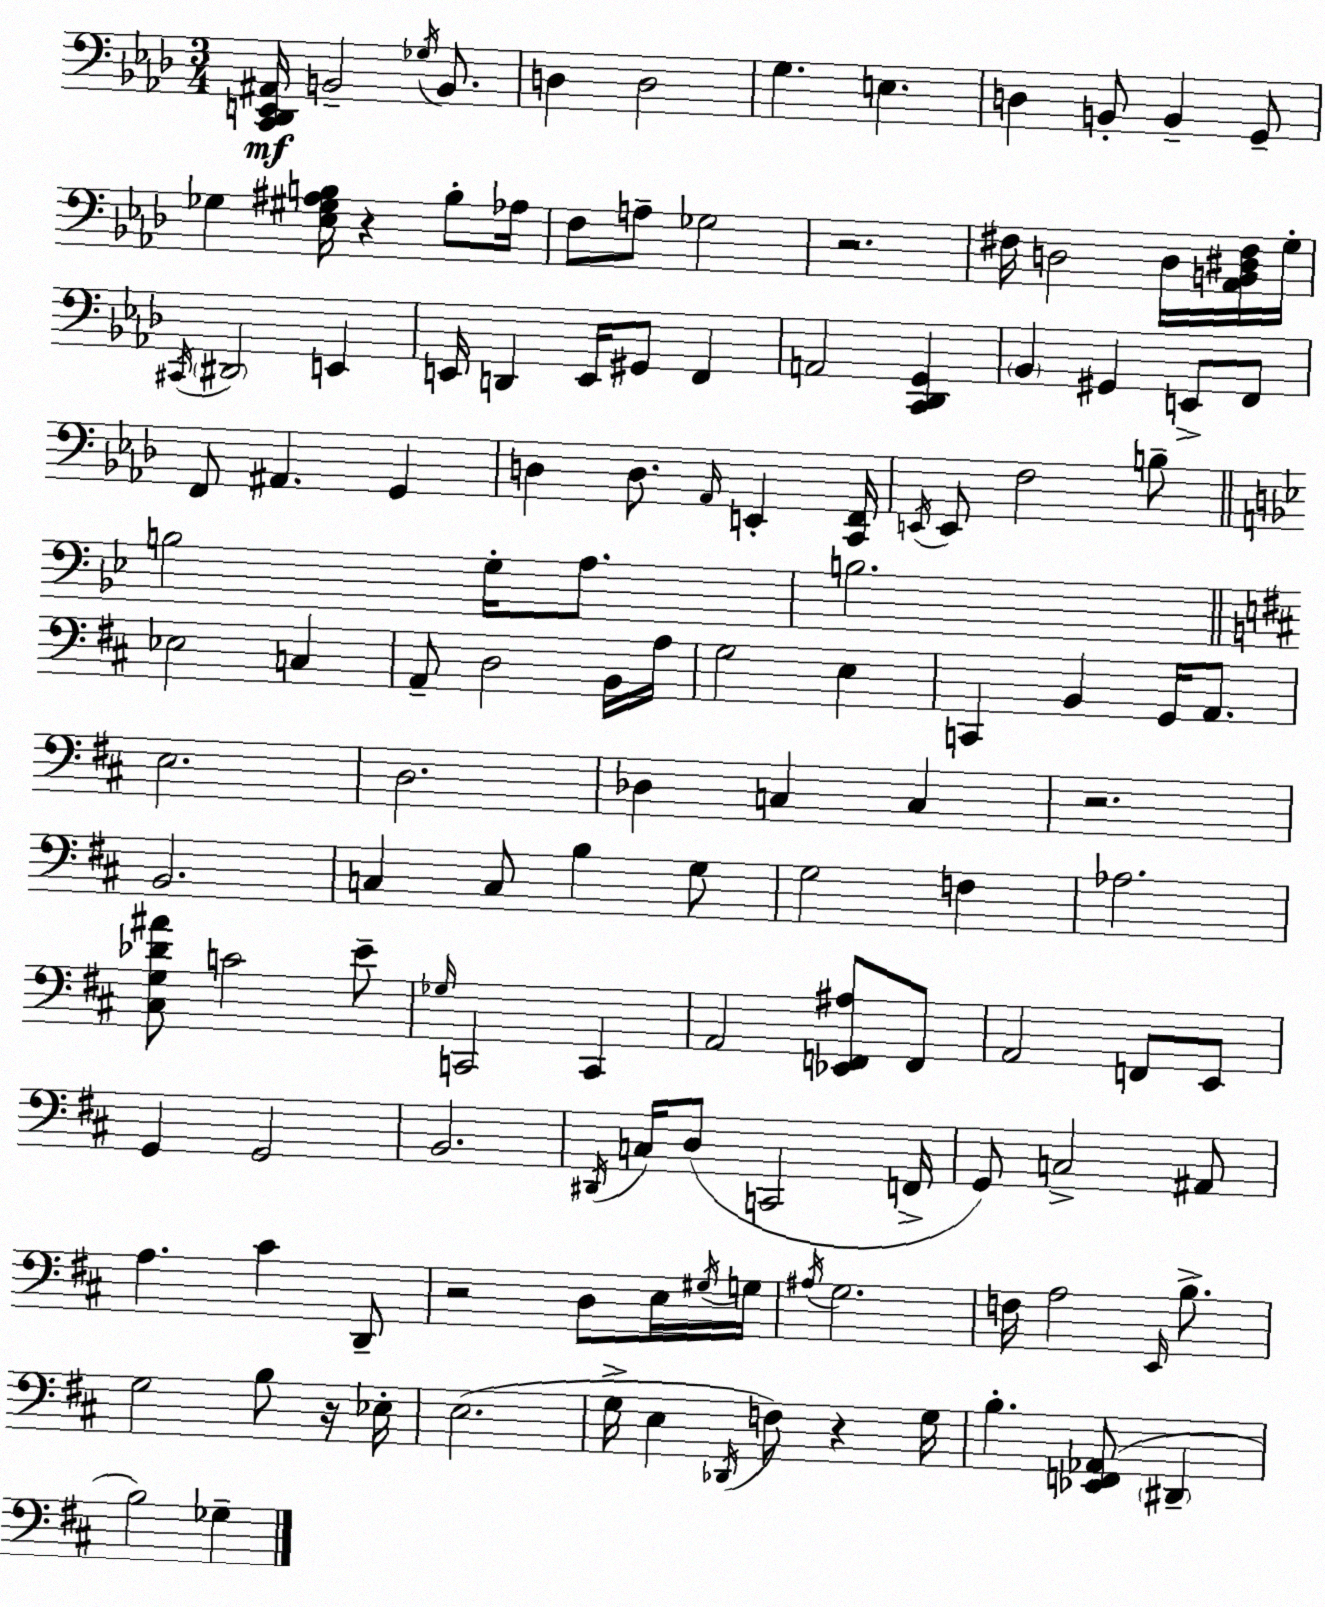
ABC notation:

X:1
T:
M:3/4
L:1/8
K:Fm clef=bass
!mf![C,,D,,=E,,^A,,]/2 !tenuto!=B,,4 {/_G,/2} =B,,3/2 | =D,2 =D,4 | G,3 =E,3 | =D,2 .=B,, !tenuto!=B,,2 !tenuto!G,, |
_G,2 [E,^G,^A,=B,]/2 z2 .=B, _A,/2 | F, !tenuto!=A, _G,4 | z6 | ^F,/2 =D,4 =D,/2 [A,,=B,,^D,^F,]/2 .G,/2 |
{/^C,,/2} ^D,,4 =E,,2 | =E,,/2 =D,,2 =E,,/2 ^G,, F,,2 | =A,,4 [C,,D,,G,,]2 | B,,2 ^G,,2 !accent!=E,, F,, |
F,, ^A,,3 G,,2 | =D,2 =D,3/2 {A,,/2} .=E,,2 [C,,F,,]/2 | {/=E,,/2} =E,, F,4 !tenuto!=B, ||
K:Gm clef=bass
=B,4 .G,/2 A,3/2 | =B,6 ||
K:Bm clef=bass
_E,4 =C,2 | !tenuto!A,, D,4 B,,/2 A,/2 | G,4 E,2 | =C,,2 B,,2 G,,/2 A,,3/2 |
E,6 | D,6 | _D,2 =C,2 =C,2 | z6 |
B,,6 | =C,2 =C, B,2 G, | G,4 =F,2 | _A,6 |
[C,G,_D^A] =C4 !tenuto!E | {_G,/2} =C,,4 =C,,2 | A,,4 [_E,,=F,,^A,] =F,, | A,,4 =F,, E,, |
G,,2 G,,4 | B,,6 | {/^D,,/2} =C,/2 (=D, =C,,4 !accent!=F,,/2 | G,,) !accent!=C,4 ^A,, |
A,3 C2 !tenuto!D,, | z4 D, E,/2 {/^G,/2} =G,/2 | {/^A,/2} G,6 | =F,/2 A,4 {E,,/2} !accent!B,3/2 |
G,4 B, z/2 ._E,/2 | (E,6 | !accent!G,/2 E,2 {/_D,,/2} =F,) z2 G,/2 | .B,3 ([_E,,=F,,_A,,] !tenuto!^D,,2 |
B,4) !tenuto!_G,2 |]